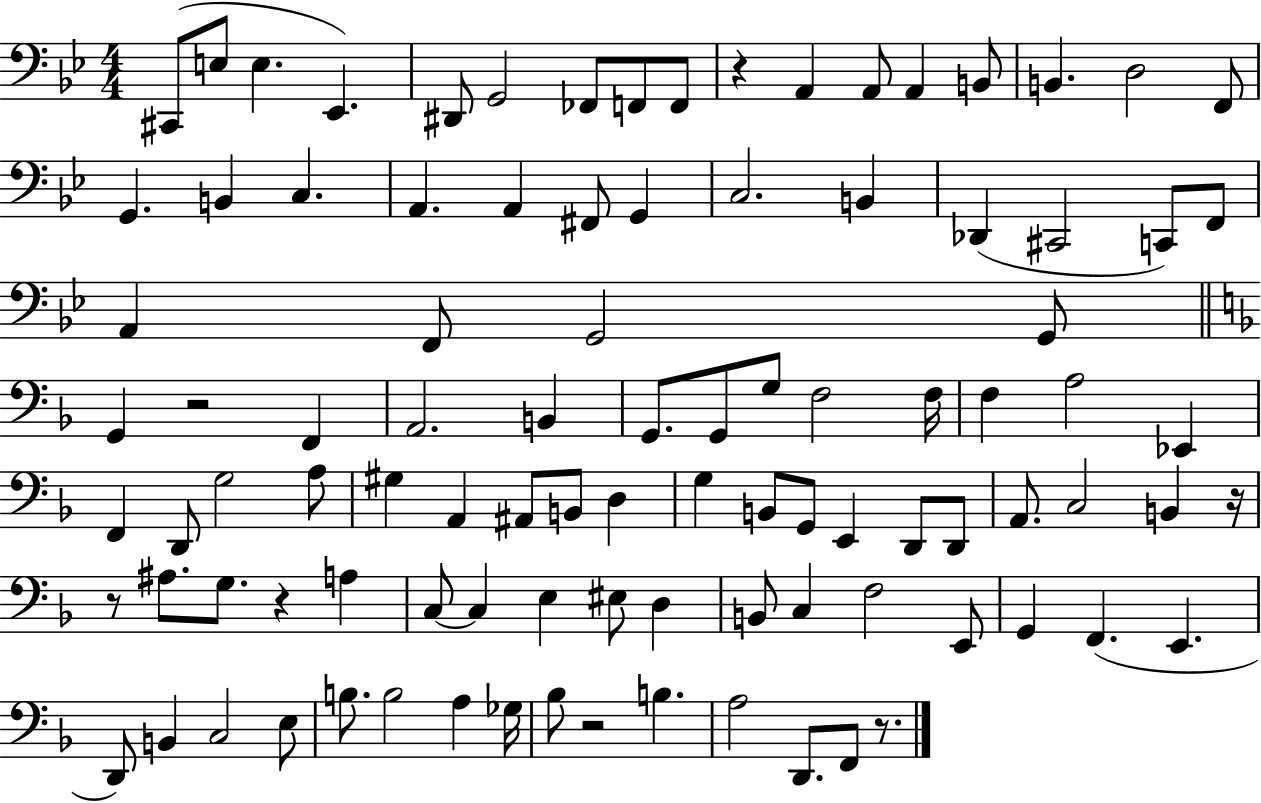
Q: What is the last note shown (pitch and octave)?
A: F2